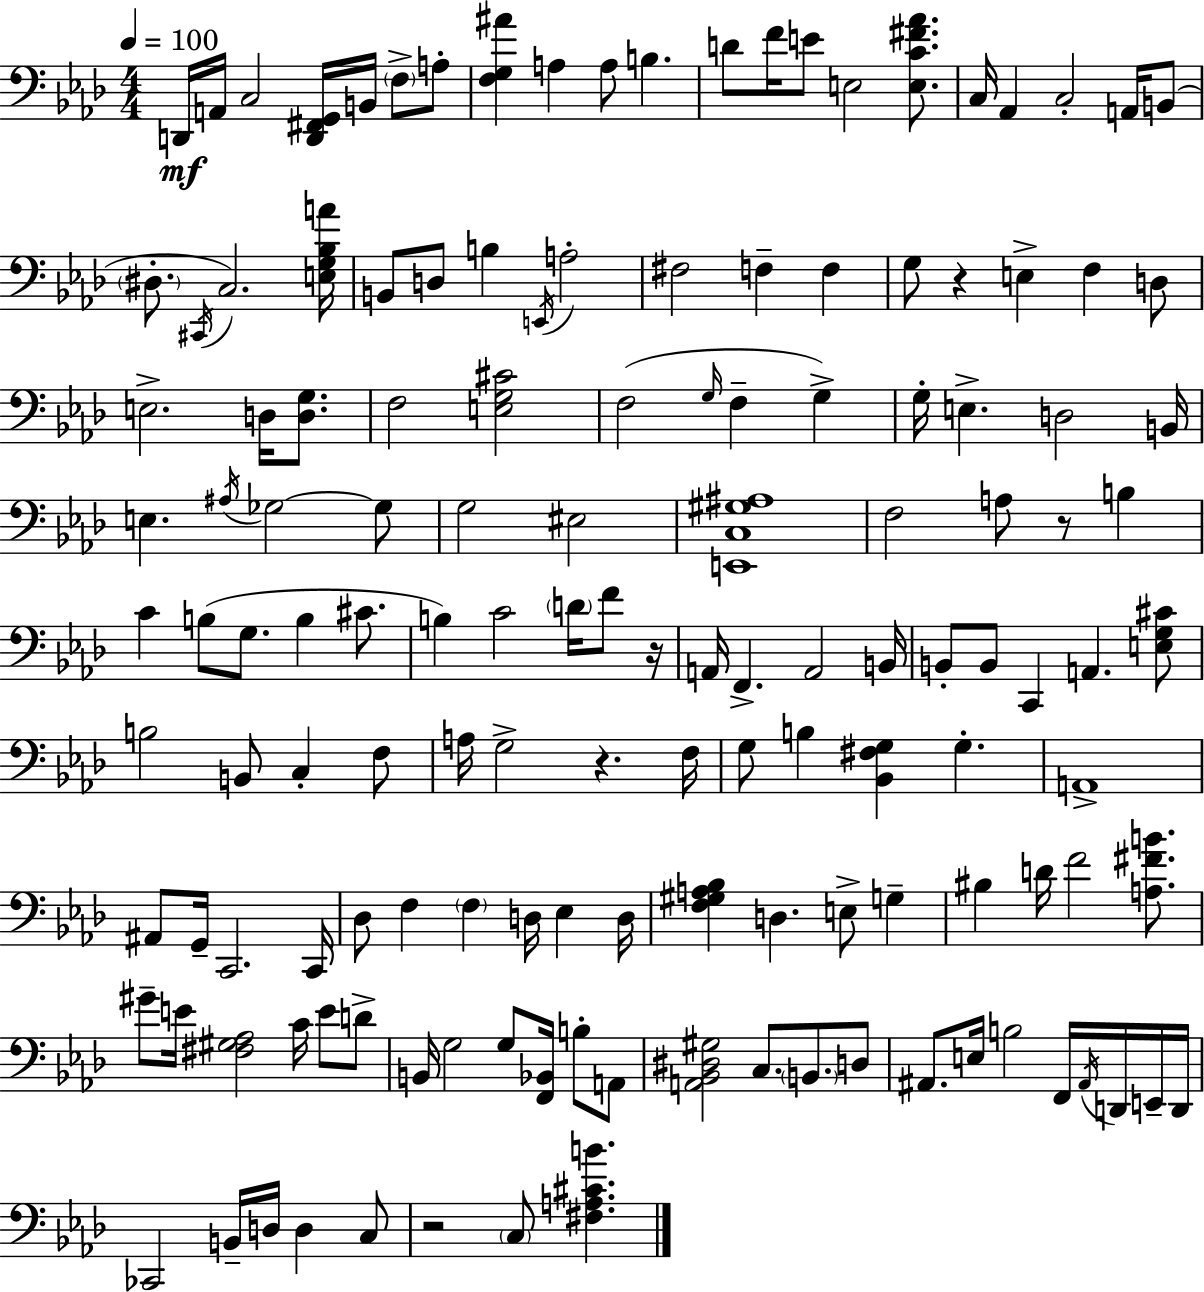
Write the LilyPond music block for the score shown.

{
  \clef bass
  \numericTimeSignature
  \time 4/4
  \key f \minor
  \tempo 4 = 100
  d,16\mf a,16 c2 <d, fis, g,>16 b,16 \parenthesize f8-> a8-. | <f g ais'>4 a4 a8 b4. | d'8 f'16 e'8 e2 <e c' fis' aes'>8. | c16 aes,4 c2-. a,16 b,8( | \break \parenthesize dis8.-. \acciaccatura { cis,16 }) c2. <e g bes a'>16 | b,8 d8 b4 \acciaccatura { e,16 } a2-. | fis2 f4-- f4 | g8 r4 e4-> f4 d8 | \break e2.-> d16 <d g>8. | f2 <e g cis'>2 | f2( \grace { g16 } f4-- g4->) | g16-. e4.-> d2 b,16 | \break e4. \acciaccatura { ais16 } ges2~ ges8 | g2 eis2 | <e, c gis ais>1 | f2 a8 r8 b4 | \break c'4 b8( g8. b4 cis'8. | b4) c'2 \parenthesize d'16 f'8 r16 | a,16 f,4.-> a,2 b,16 | b,8-. b,8 c,4 a,4. <e g cis'>8 | \break b2 b,8 c4-. f8 | a16 g2-> r4. f16 | g8 b4 <bes, fis g>4 g4.-. | a,1-> | \break ais,8 g,16-- c,2. c,16 | des8 f4 \parenthesize f4 d16 ees4 d16 | <f gis a bes>4 d4. e8-> g4-- | bis4 d'16 f'2 <a fis' b'>8. | \break gis'8-- e'16 <fis gis aes>2 c'16 e'8 d'8-> | b,16 g2 g8 <f, bes,>16 b8-. a,8 | <a, bes, dis gis>2 c8. \parenthesize b,8. d8 | ais,8. e16 b2 f,16 \acciaccatura { ais,16 } d,16 e,16-- d,16 | \break ces,2 b,16-- d16 d4 c8 | r2 \parenthesize c8 <fis a cis' b'>4. | \bar "|."
}